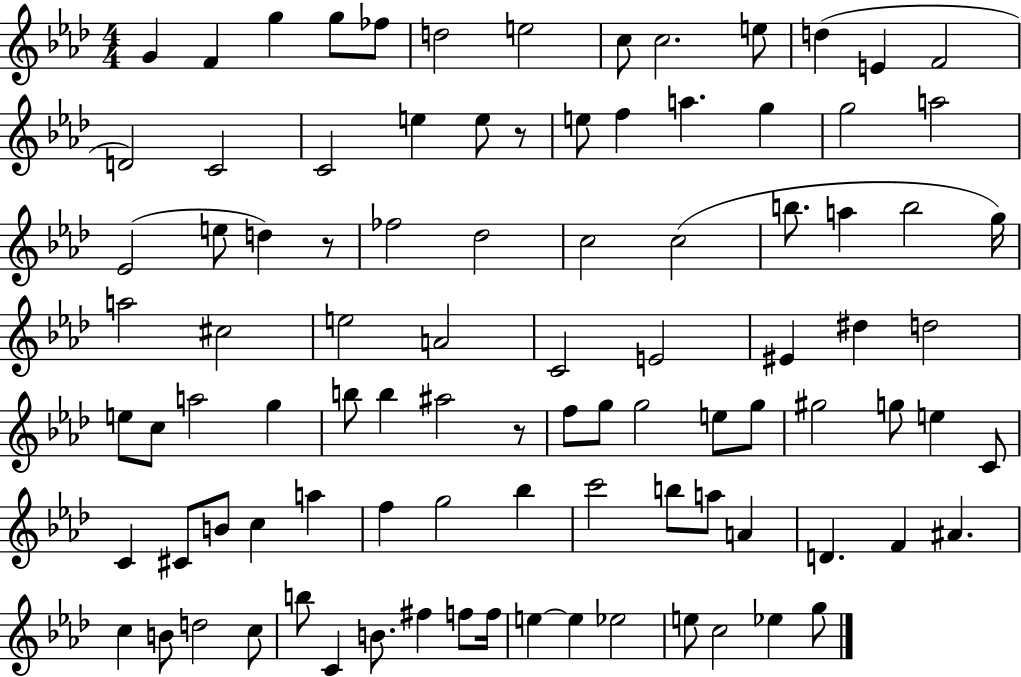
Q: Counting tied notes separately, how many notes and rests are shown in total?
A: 95